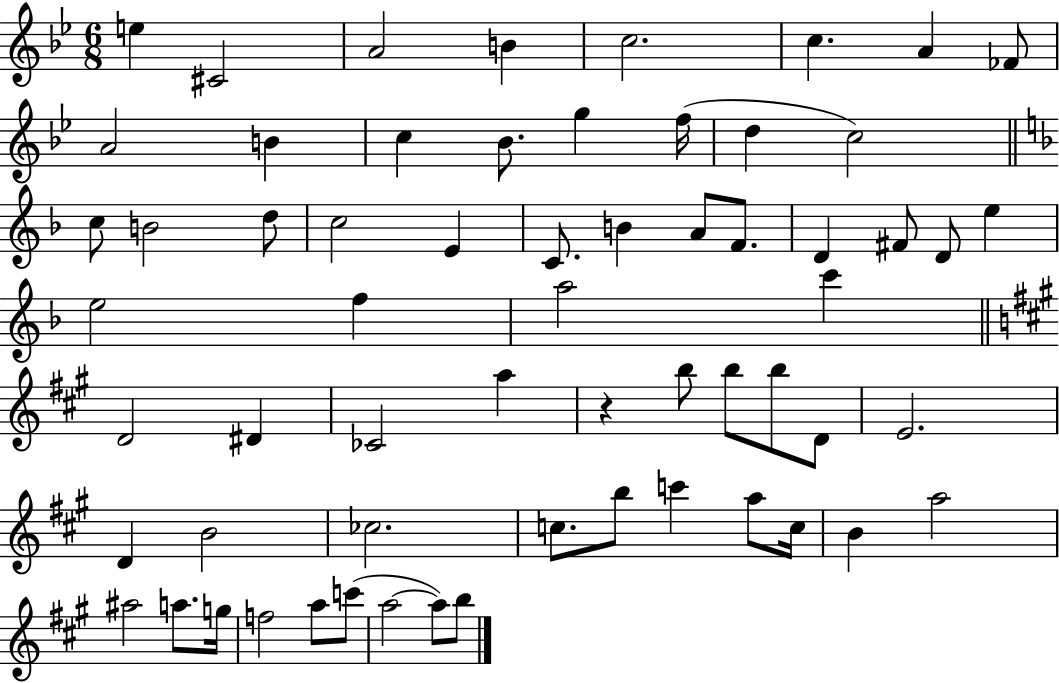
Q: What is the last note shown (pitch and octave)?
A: B5